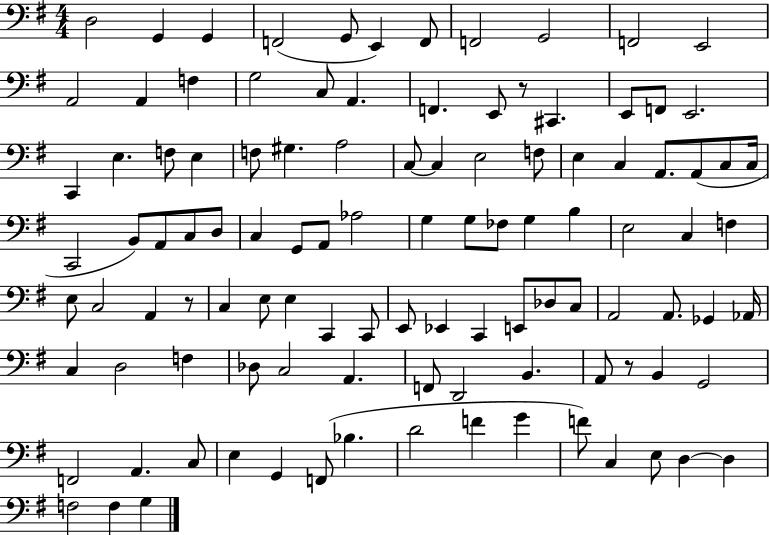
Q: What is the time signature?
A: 4/4